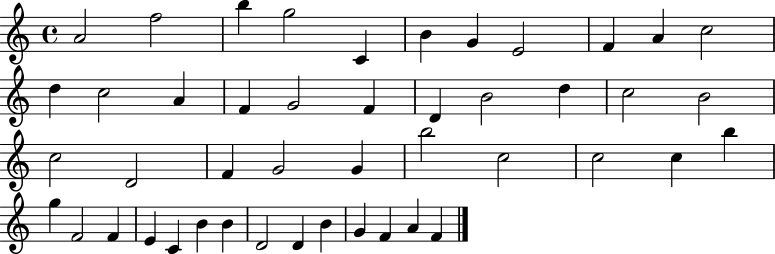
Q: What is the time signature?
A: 4/4